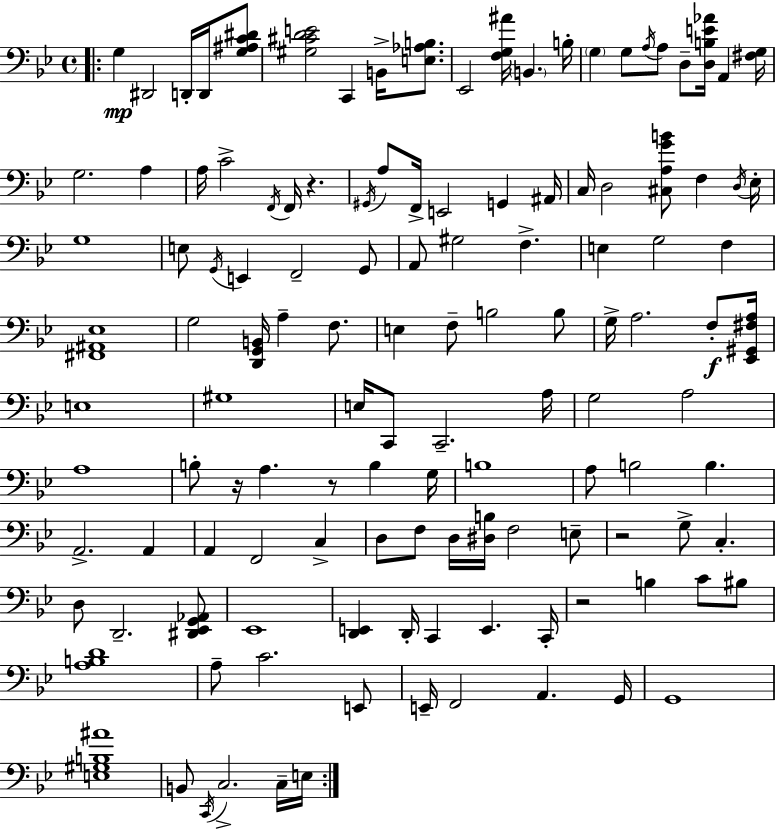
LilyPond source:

{
  \clef bass
  \time 4/4
  \defaultTimeSignature
  \key g \minor
  \repeat volta 2 { \bar ".|:" g4\mp dis,2 d,16-. d,16 <g ais c' dis'>8 | <gis cis' d' e'>2 c,4 b,16-> <e aes b>8. | ees,2 <f g ais'>16 \parenthesize b,4. b16-. | \parenthesize g4 g8 \acciaccatura { a16 } a8 d8-- <d b e' aes'>16 a,4 <fis g>16 | \break g2. a4 | a16 c'2-> \acciaccatura { f,16 } f,16 r4. | \acciaccatura { gis,16 } a8 f,16-> e,2 g,4 ais,16 | c16 d2 <cis a g' b'>8 f4 \acciaccatura { d16 } ees16-. | \break g1 | e8 \acciaccatura { g,16 } e,4 f,2-- g,8 | a,8 gis2 f4.-> | e4 g2 f4 | \break <fis, ais, ees>1 | g2 <d, g, b,>16 a4-- f8. | e4 f8-- b2 b8 | g16-> a2. f8-.\f <ees, gis, fis a>16 | \break e1 | gis1 | e16 c,8 c,2.-- a16 | g2 a2 | \break a1 | b8-. r16 a4. r8 b4 g16 | b1 | a8 b2 b4. | \break a,2.-> a,4 | a,4 f,2 c4-> | d8 f8 d16 <dis b>16 f2 e8-- | r2 g8-> c4.-. | \break d8 d,2.-- <dis, ees, g, aes,>8 | ees,1 | <d, e,>4 d,16-. c,4 e,4. c,16-. | r2 b4 c'8 bis8 | \break <a b d'>1 | a8-- c'2. e,8 | e,16-- f,2 a,4. g,16 | g,1 | \break <e gis b ais'>1 | b,8 \acciaccatura { c,16 } c2.-> c16-- e16 | }
}